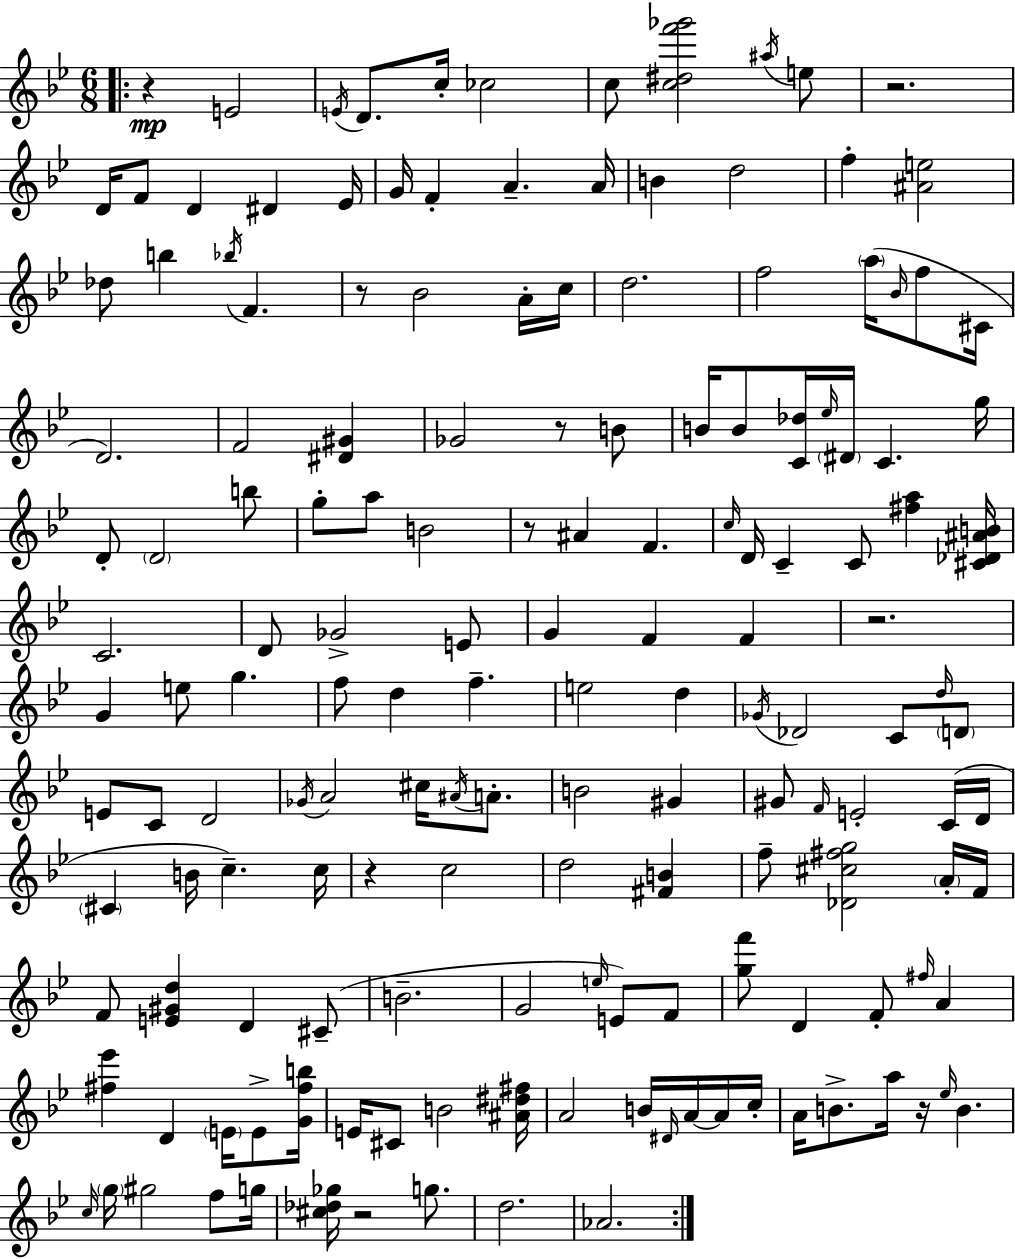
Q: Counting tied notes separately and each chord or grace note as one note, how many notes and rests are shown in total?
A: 159